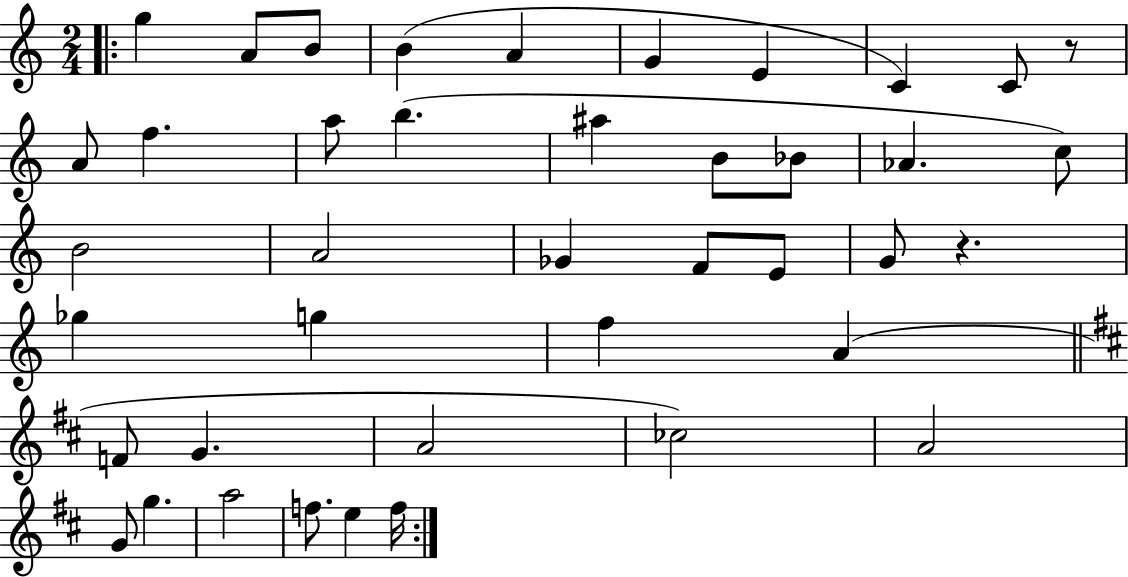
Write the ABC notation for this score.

X:1
T:
M:2/4
L:1/8
K:C
|: g2 A B | (B2 A2 | G2 E2 | C2) C z |
A f3 | a (b3 | ^a2 B _B | _A3 c) |
B4 | A4 | _G2 F E | G z3 |
_g2 =g2 | f2 (A2 ||
K:D
=F G3 | A4 | _c4) | A4 |
G g3 | a4 | =f3/2 e2 =f/2 :|